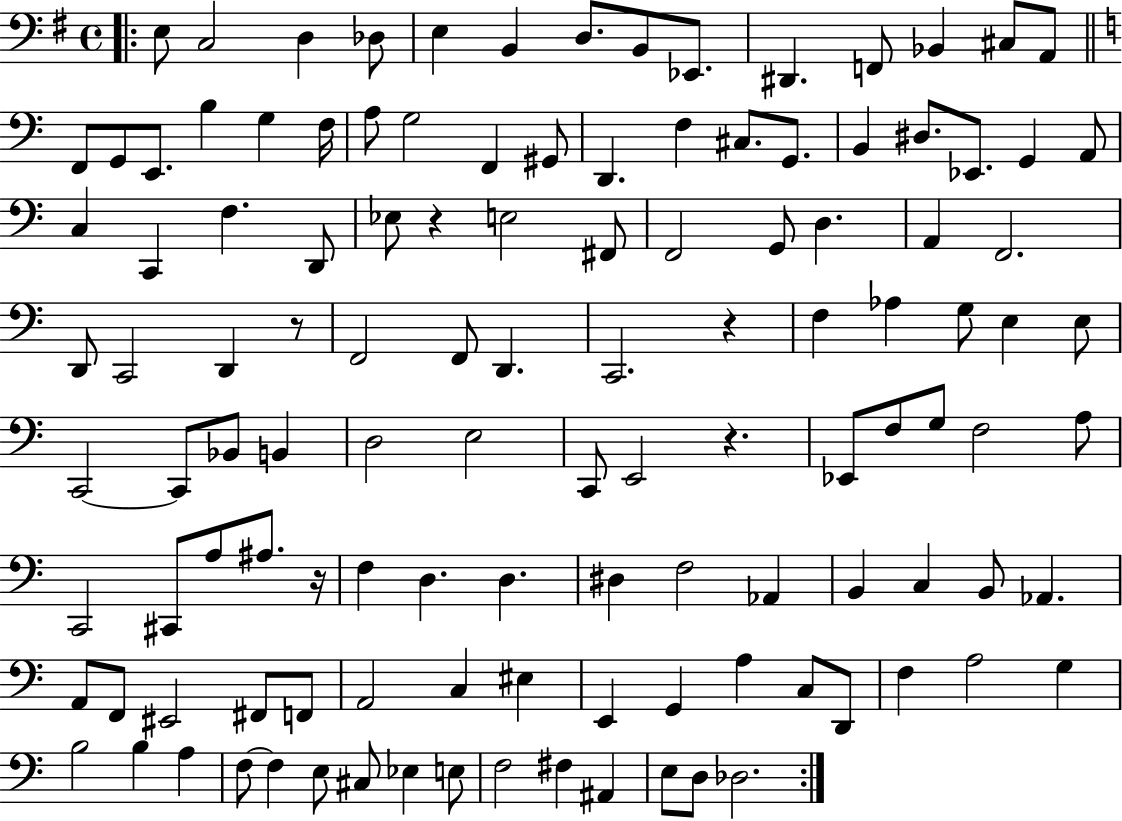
E3/e C3/h D3/q Db3/e E3/q B2/q D3/e. B2/e Eb2/e. D#2/q. F2/e Bb2/q C#3/e A2/e F2/e G2/e E2/e. B3/q G3/q F3/s A3/e G3/h F2/q G#2/e D2/q. F3/q C#3/e. G2/e. B2/q D#3/e. Eb2/e. G2/q A2/e C3/q C2/q F3/q. D2/e Eb3/e R/q E3/h F#2/e F2/h G2/e D3/q. A2/q F2/h. D2/e C2/h D2/q R/e F2/h F2/e D2/q. C2/h. R/q F3/q Ab3/q G3/e E3/q E3/e C2/h C2/e Bb2/e B2/q D3/h E3/h C2/e E2/h R/q. Eb2/e F3/e G3/e F3/h A3/e C2/h C#2/e A3/e A#3/e. R/s F3/q D3/q. D3/q. D#3/q F3/h Ab2/q B2/q C3/q B2/e Ab2/q. A2/e F2/e E#2/h F#2/e F2/e A2/h C3/q E#3/q E2/q G2/q A3/q C3/e D2/e F3/q A3/h G3/q B3/h B3/q A3/q F3/e F3/q E3/e C#3/e Eb3/q E3/e F3/h F#3/q A#2/q E3/e D3/e Db3/h.